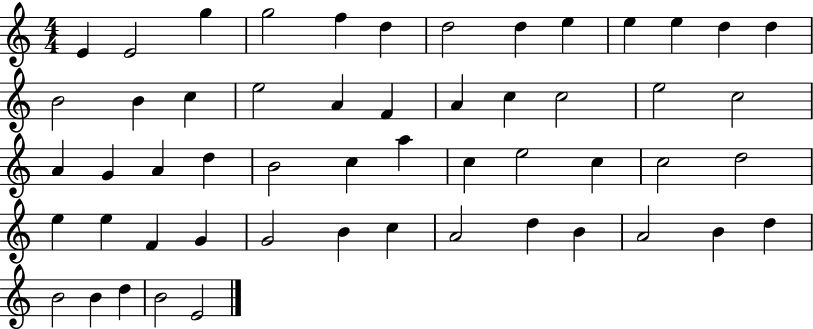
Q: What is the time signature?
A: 4/4